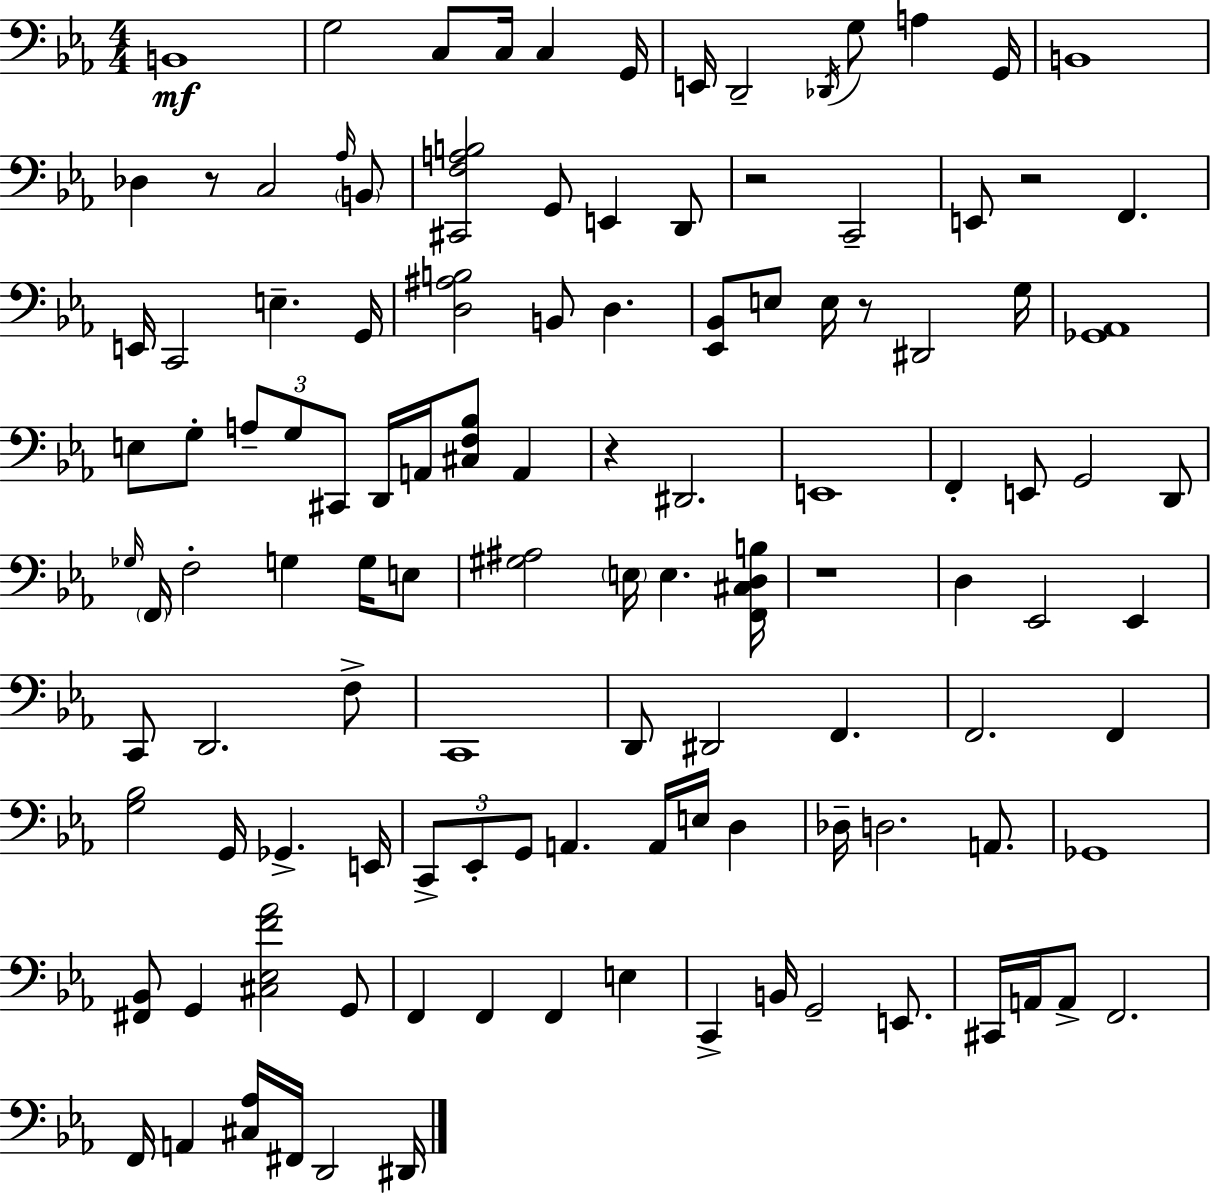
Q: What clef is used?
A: bass